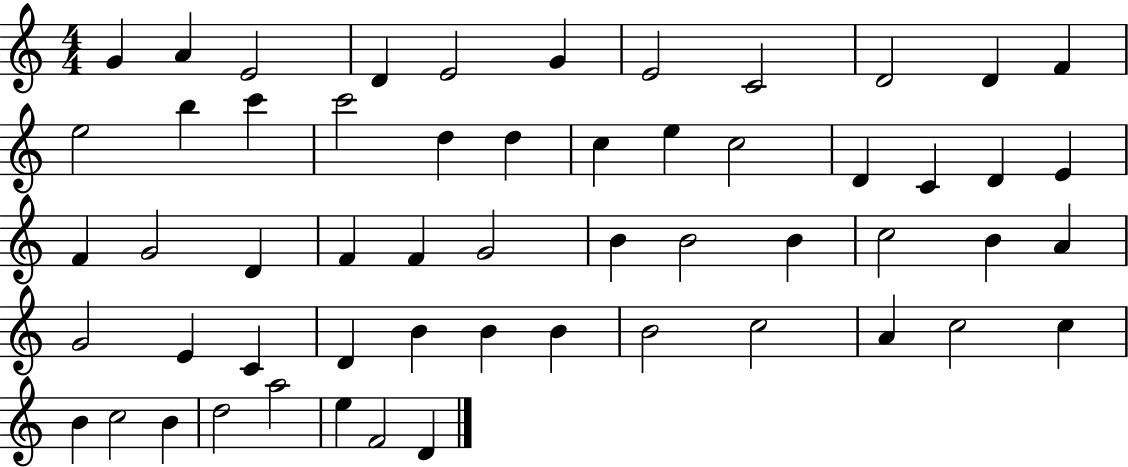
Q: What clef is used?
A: treble